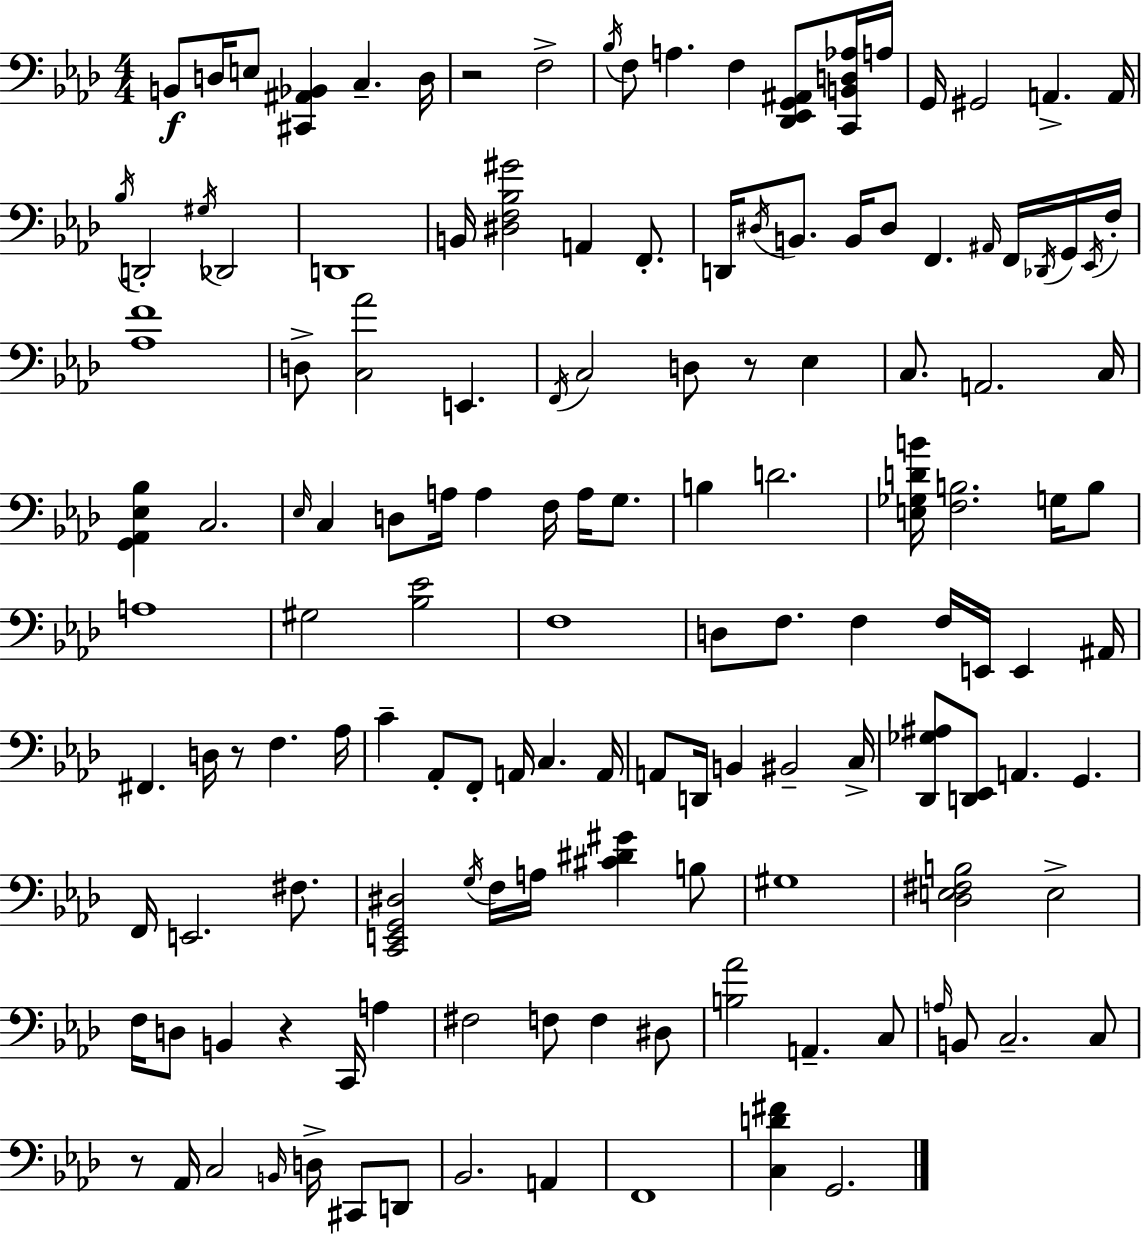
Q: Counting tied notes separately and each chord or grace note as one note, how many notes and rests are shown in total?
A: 140